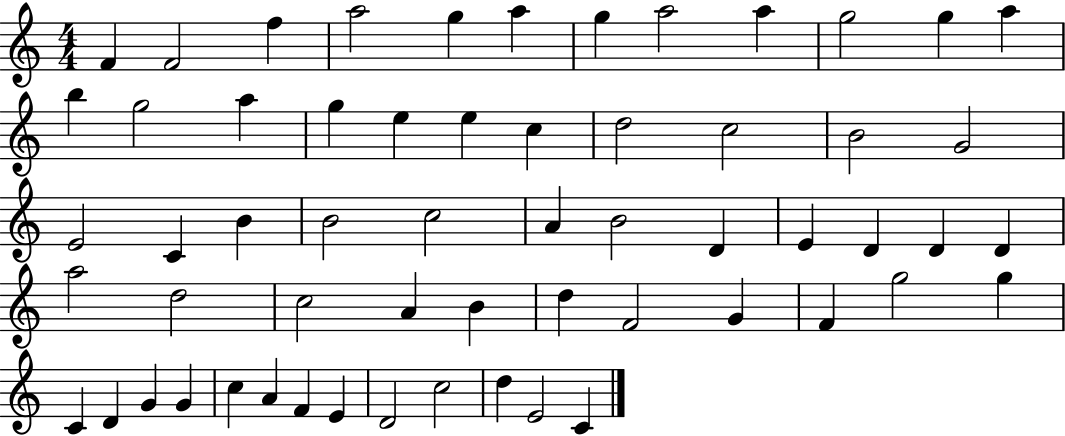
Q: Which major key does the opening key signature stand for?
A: C major